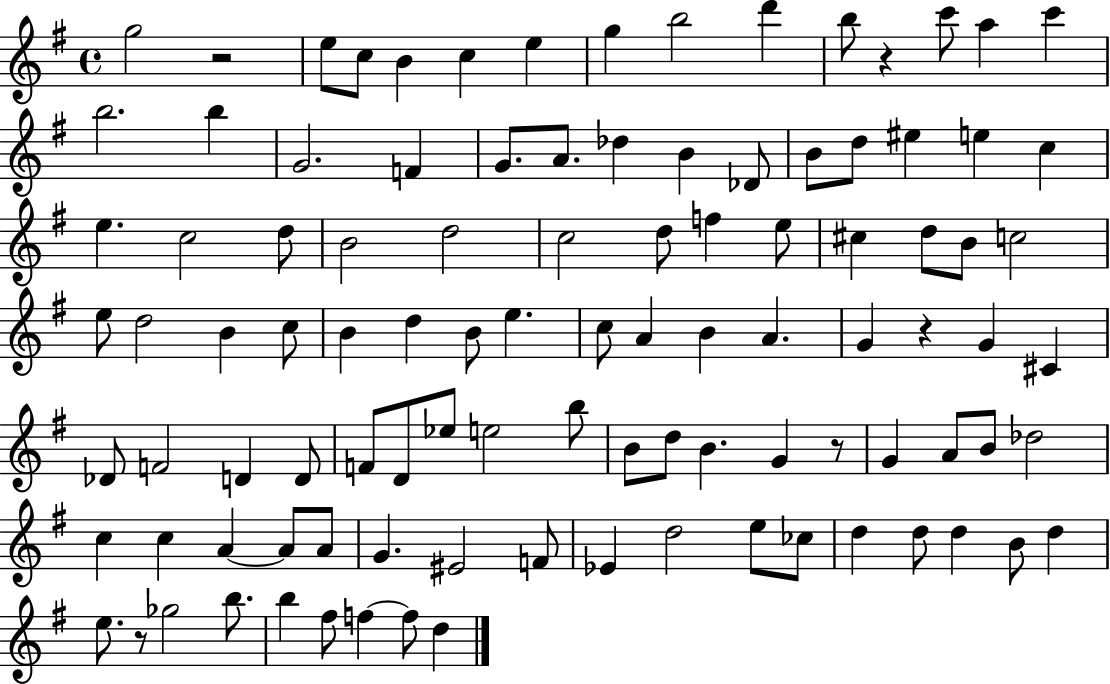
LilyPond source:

{
  \clef treble
  \time 4/4
  \defaultTimeSignature
  \key g \major
  g''2 r2 | e''8 c''8 b'4 c''4 e''4 | g''4 b''2 d'''4 | b''8 r4 c'''8 a''4 c'''4 | \break b''2. b''4 | g'2. f'4 | g'8. a'8. des''4 b'4 des'8 | b'8 d''8 eis''4 e''4 c''4 | \break e''4. c''2 d''8 | b'2 d''2 | c''2 d''8 f''4 e''8 | cis''4 d''8 b'8 c''2 | \break e''8 d''2 b'4 c''8 | b'4 d''4 b'8 e''4. | c''8 a'4 b'4 a'4. | g'4 r4 g'4 cis'4 | \break des'8 f'2 d'4 d'8 | f'8 d'8 ees''8 e''2 b''8 | b'8 d''8 b'4. g'4 r8 | g'4 a'8 b'8 des''2 | \break c''4 c''4 a'4~ a'8 a'8 | g'4. eis'2 f'8 | ees'4 d''2 e''8 ces''8 | d''4 d''8 d''4 b'8 d''4 | \break e''8. r8 ges''2 b''8. | b''4 fis''8 f''4~ f''8 d''4 | \bar "|."
}